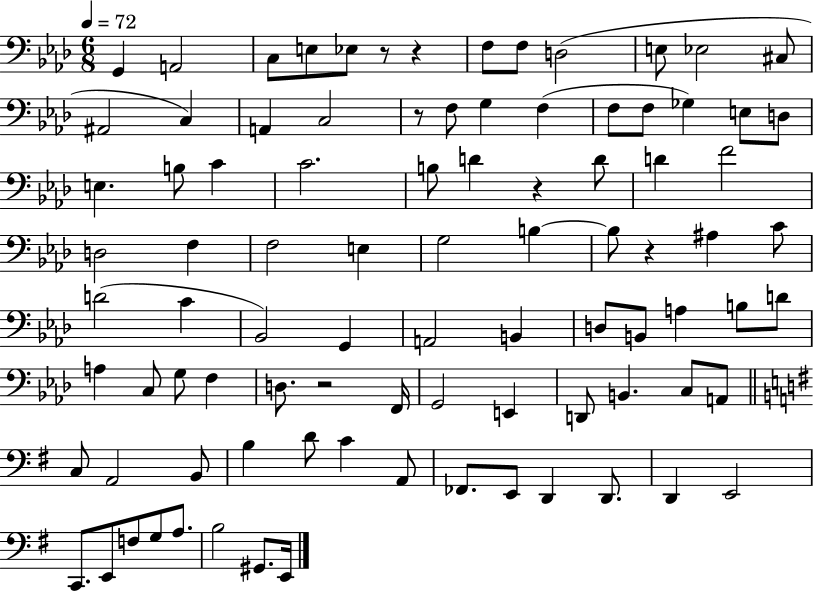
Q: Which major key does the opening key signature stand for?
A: Ab major